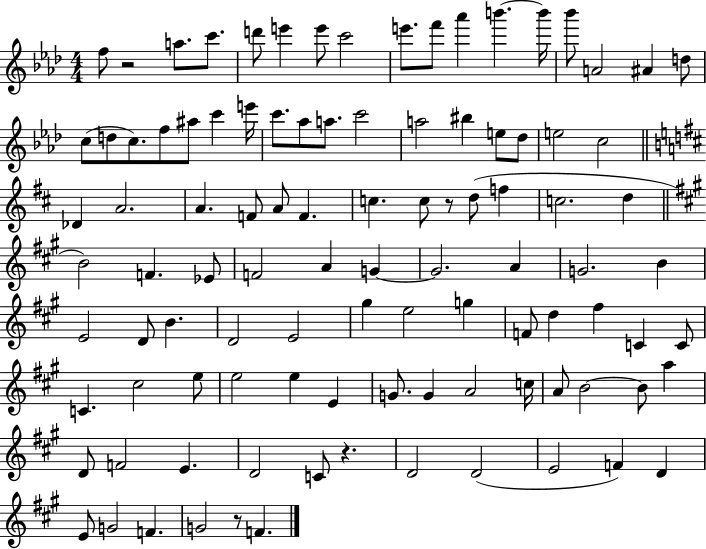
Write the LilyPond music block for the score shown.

{
  \clef treble
  \numericTimeSignature
  \time 4/4
  \key aes \major
  f''8 r2 a''8. c'''8. | d'''8 e'''4 e'''8 c'''2 | e'''8. f'''8 aes'''4 b'''4.~ b'''16 | bes'''8 a'2 ais'4 d''8 | \break c''8( d''8 c''8.) f''8 ais''8 c'''4 e'''16 | c'''8. aes''8 a''8. c'''2 | a''2 bis''4 e''8 des''8 | e''2 c''2 | \break \bar "||" \break \key d \major des'4 a'2. | a'4. f'8 a'8 f'4. | c''4. c''8 r8 d''8( f''4 | c''2. d''4 | \break \bar "||" \break \key a \major b'2) f'4. ees'8 | f'2 a'4 g'4~ | g'2. a'4 | g'2. b'4 | \break e'2 d'8 b'4. | d'2 e'2 | gis''4 e''2 g''4 | f'8 d''4 fis''4 c'4 c'8 | \break c'4. cis''2 e''8 | e''2 e''4 e'4 | g'8. g'4 a'2 c''16 | a'8 b'2~ b'8 a''4 | \break d'8 f'2 e'4. | d'2 c'8 r4. | d'2 d'2( | e'2 f'4) d'4 | \break e'8 g'2 f'4. | g'2 r8 f'4. | \bar "|."
}